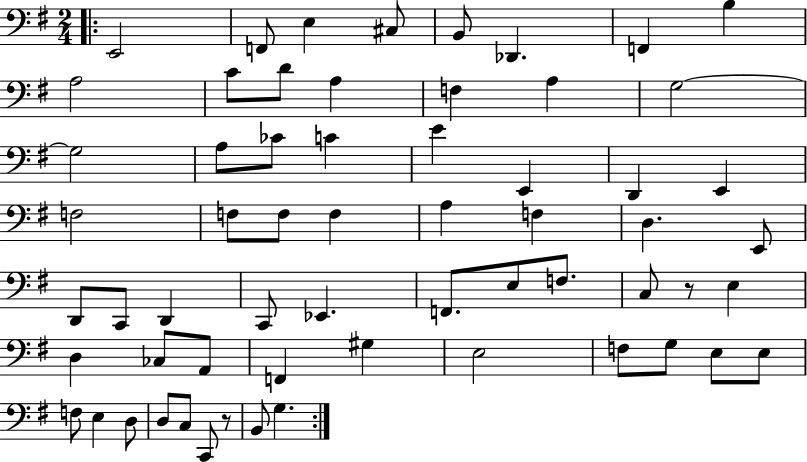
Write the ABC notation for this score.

X:1
T:
M:2/4
L:1/8
K:G clef=bass
|: E,,4 | =F,, E,2 ^C, | B,, _D,,3 | =F,,2 B,2 |
A,4 | C D A,2 | =F,2 A,2 | G,4- |
G,4 | A, _C =C2 | E2 E,,2 | D,,2 E,,2 |
=F,4 | =F, =F, =F,2 | A,2 =F,2 | D,3 E,, |
D,, C,, D,,2 | C,, _E,,3 | =F,,3/2 E, =F,3/2 | C, z E,2 |
D,2 _C, A,, | =F,,2 ^G,2 | E,4 | =F, G, E, E, |
=F, E,2 D, | D, C, C,, z | B,, G,3 :|